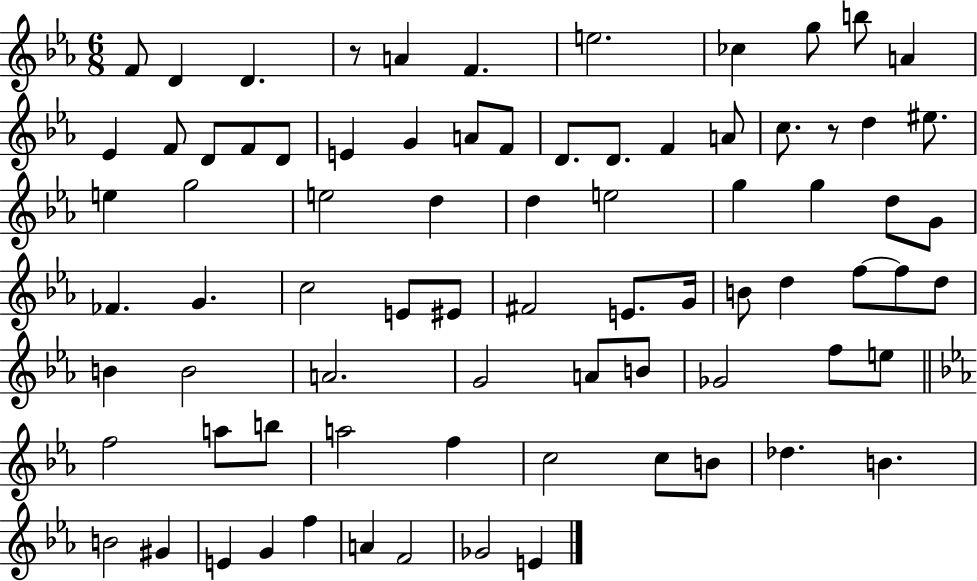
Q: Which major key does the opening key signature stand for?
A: Eb major